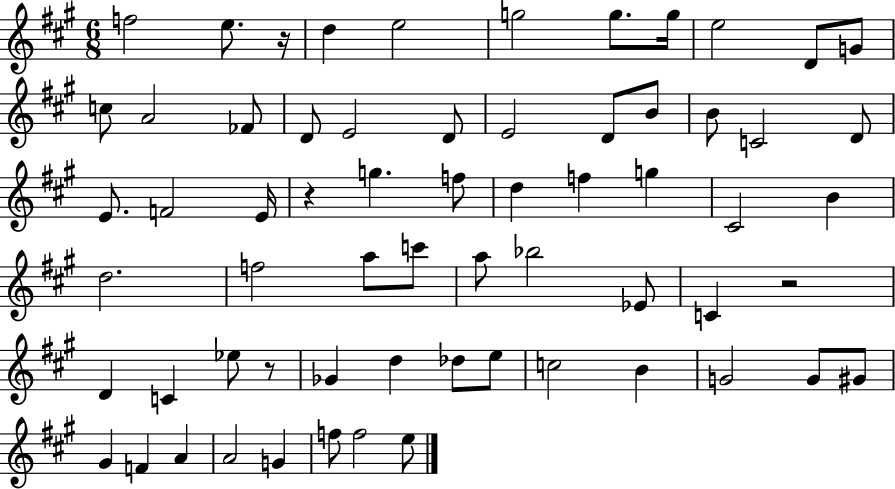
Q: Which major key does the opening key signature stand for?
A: A major